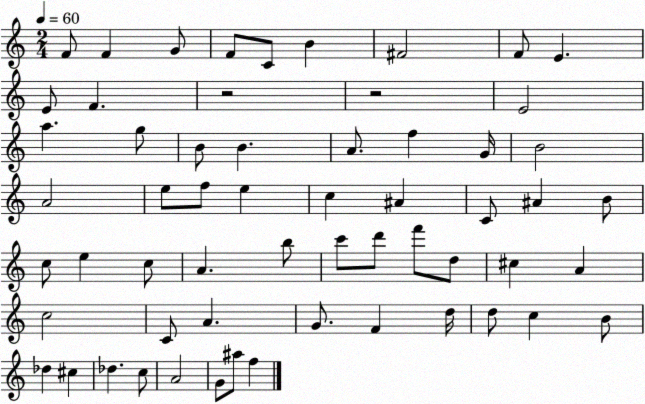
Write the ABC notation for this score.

X:1
T:
M:2/4
L:1/8
Q:1/4=60
K:C
F F2 G | F C B2 | ^F4 | F E3 |
E F3 | z4 | z4 | E4 |
a3 g | B B3 | A3/2 f2 G/2 | B4 |
A4 | e f e2 | c2 ^A2 | C ^A2 B |
c e2 c | A3 b | c' d' f' d | ^c2 A2 |
c4 | C A3 | G3/2 F2 d/2 | d c2 B |
_d2 ^c2 | _d3 c | A4 | G ^a f2 |]